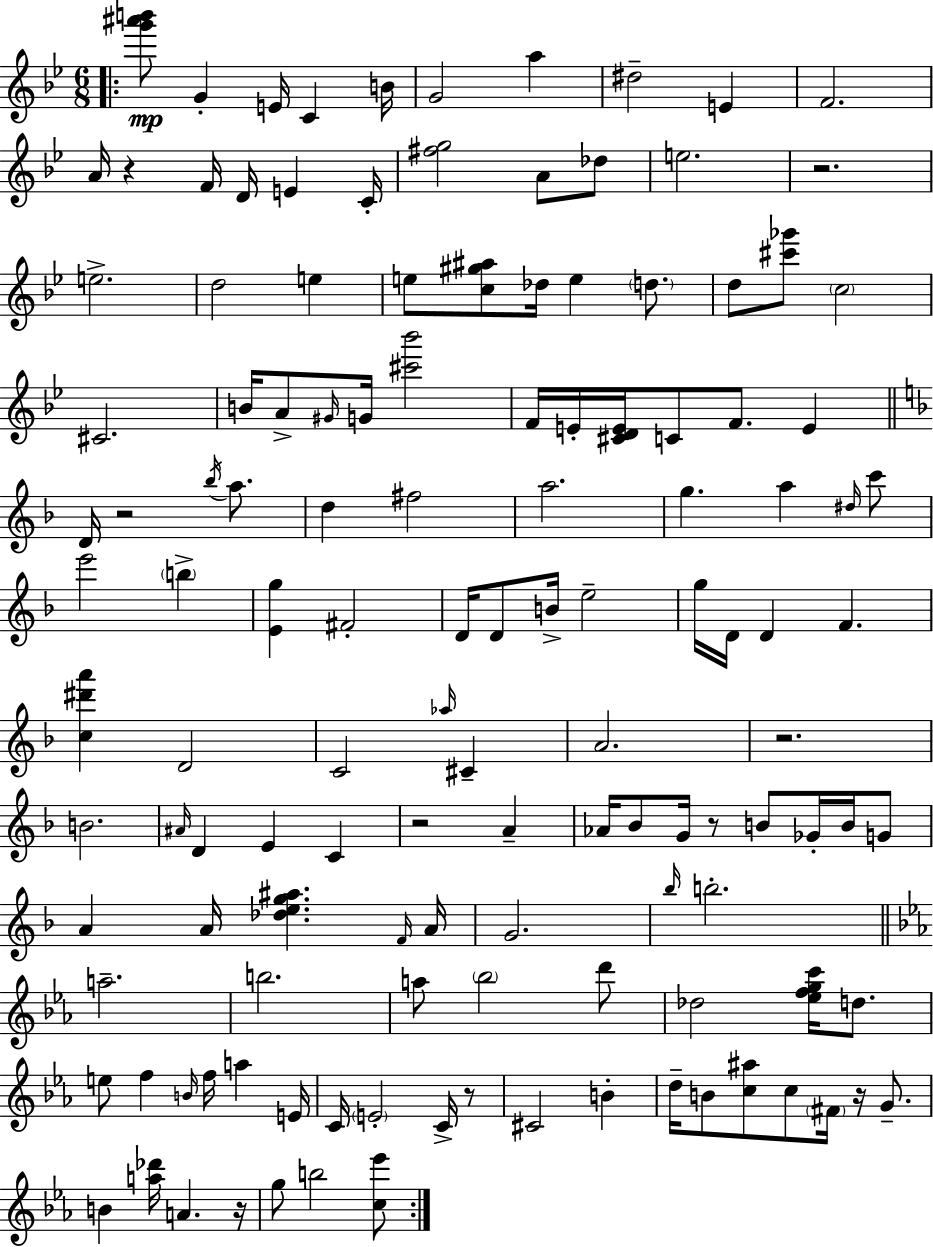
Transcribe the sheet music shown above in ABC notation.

X:1
T:
M:6/8
L:1/8
K:Bb
|: !mp![g'^a'=b'] .G2 =E/2 C2 =B/2 | G4 a2 | !tenuto!^d4 =E2 | F6 |
A/2 z2 F/2 D/2 =E2 .C/2 | [^fg]4 A _d | =e6 | z6 |
!accent!=e6 | d4 =e2 | =e [c^g^a] _d/2 =e2 =d3/2 | d [^c'_g'] =c4 |
^C6 | =B/2 !accent!A {^G/2} =G/2 [^c'_b']4 | F/2 .=E/2 [^CD=E]/2 =C F3/2 =E2 ||
K:F
D/2 z4 {/b/2} a3/2 | d2 ^f4 | a6 | g3 a2 {^d/2} c' |
e'4 !accent!=b2 | [Eg]2 .^F4 | D/2 D !accent!=B/2 !tenuto!e4 | g/2 D/2 D2 F3 |
[c^d'a']2 =D4 | C4 {_a/2} !tenuto!^C2 | A6 | z6 |
=B6 | {^A/2} D2 E2 C2 | z4 !tenuto!A2 | _A/2 B G/2 z =B ._G/2 =B/2 =G |
A2 A/2 [_deg^a]3 {F/2} =A/2 | G6 | {b/2} .=b6 ||
K:Eb
!tenuto!=a6 | =b6 | =a b4 d' | _d4 [efgc']/2 =d3/2 |
=e f2 {=B/2} f/2 =a2 =E/2 | C/2 .=E4 !accent!C/2 z | ^C4 .=B2 | !tenuto!d/2 =B [c^a] c ^F/2 z/2 !tenuto!G3/2 |
=B2 [=a_d']/2 =A3 z/2 | g =b4 [ce'] :|